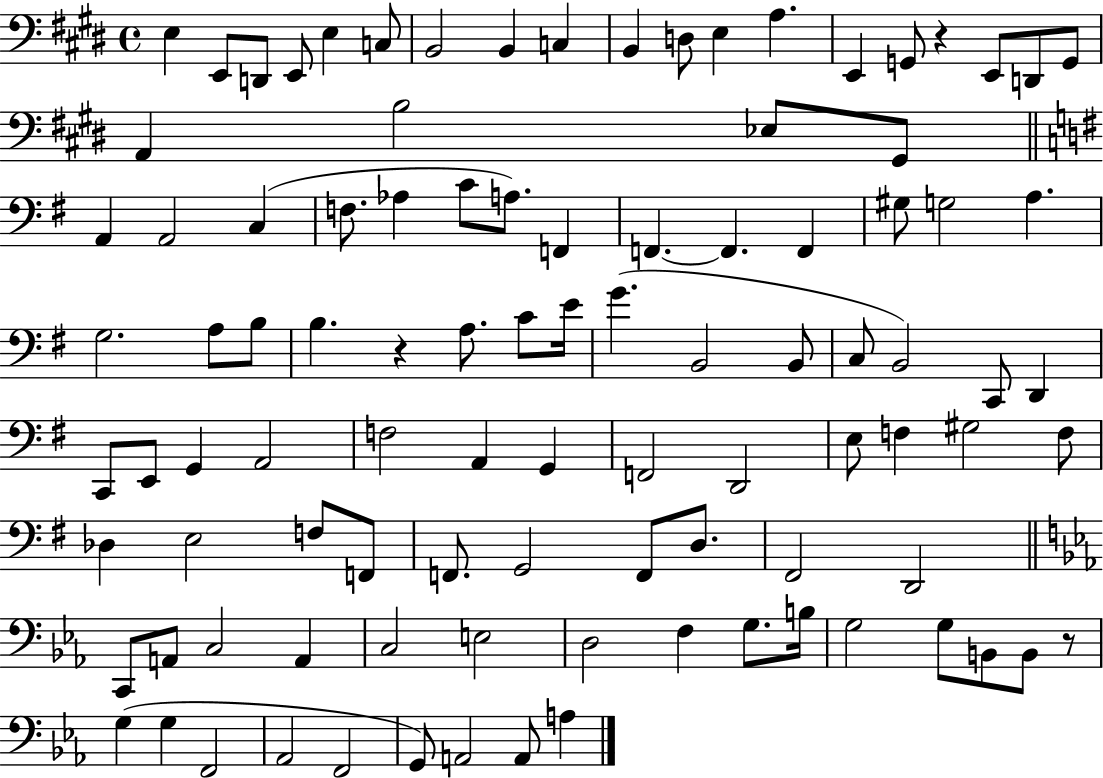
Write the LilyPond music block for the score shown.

{
  \clef bass
  \time 4/4
  \defaultTimeSignature
  \key e \major
  e4 e,8 d,8 e,8 e4 c8 | b,2 b,4 c4 | b,4 d8 e4 a4. | e,4 g,8 r4 e,8 d,8 g,8 | \break a,4 b2 ees8 gis,8 | \bar "||" \break \key e \minor a,4 a,2 c4( | f8. aes4 c'8 a8.) f,4 | f,4.~ f,4. f,4 | gis8 g2 a4. | \break g2. a8 b8 | b4. r4 a8. c'8 e'16 | g'4.( b,2 b,8 | c8 b,2) c,8 d,4 | \break c,8 e,8 g,4 a,2 | f2 a,4 g,4 | f,2 d,2 | e8 f4 gis2 f8 | \break des4 e2 f8 f,8 | f,8. g,2 f,8 d8. | fis,2 d,2 | \bar "||" \break \key c \minor c,8 a,8 c2 a,4 | c2 e2 | d2 f4 g8. b16 | g2 g8 b,8 b,8 r8 | \break g4( g4 f,2 | aes,2 f,2 | g,8) a,2 a,8 a4 | \bar "|."
}